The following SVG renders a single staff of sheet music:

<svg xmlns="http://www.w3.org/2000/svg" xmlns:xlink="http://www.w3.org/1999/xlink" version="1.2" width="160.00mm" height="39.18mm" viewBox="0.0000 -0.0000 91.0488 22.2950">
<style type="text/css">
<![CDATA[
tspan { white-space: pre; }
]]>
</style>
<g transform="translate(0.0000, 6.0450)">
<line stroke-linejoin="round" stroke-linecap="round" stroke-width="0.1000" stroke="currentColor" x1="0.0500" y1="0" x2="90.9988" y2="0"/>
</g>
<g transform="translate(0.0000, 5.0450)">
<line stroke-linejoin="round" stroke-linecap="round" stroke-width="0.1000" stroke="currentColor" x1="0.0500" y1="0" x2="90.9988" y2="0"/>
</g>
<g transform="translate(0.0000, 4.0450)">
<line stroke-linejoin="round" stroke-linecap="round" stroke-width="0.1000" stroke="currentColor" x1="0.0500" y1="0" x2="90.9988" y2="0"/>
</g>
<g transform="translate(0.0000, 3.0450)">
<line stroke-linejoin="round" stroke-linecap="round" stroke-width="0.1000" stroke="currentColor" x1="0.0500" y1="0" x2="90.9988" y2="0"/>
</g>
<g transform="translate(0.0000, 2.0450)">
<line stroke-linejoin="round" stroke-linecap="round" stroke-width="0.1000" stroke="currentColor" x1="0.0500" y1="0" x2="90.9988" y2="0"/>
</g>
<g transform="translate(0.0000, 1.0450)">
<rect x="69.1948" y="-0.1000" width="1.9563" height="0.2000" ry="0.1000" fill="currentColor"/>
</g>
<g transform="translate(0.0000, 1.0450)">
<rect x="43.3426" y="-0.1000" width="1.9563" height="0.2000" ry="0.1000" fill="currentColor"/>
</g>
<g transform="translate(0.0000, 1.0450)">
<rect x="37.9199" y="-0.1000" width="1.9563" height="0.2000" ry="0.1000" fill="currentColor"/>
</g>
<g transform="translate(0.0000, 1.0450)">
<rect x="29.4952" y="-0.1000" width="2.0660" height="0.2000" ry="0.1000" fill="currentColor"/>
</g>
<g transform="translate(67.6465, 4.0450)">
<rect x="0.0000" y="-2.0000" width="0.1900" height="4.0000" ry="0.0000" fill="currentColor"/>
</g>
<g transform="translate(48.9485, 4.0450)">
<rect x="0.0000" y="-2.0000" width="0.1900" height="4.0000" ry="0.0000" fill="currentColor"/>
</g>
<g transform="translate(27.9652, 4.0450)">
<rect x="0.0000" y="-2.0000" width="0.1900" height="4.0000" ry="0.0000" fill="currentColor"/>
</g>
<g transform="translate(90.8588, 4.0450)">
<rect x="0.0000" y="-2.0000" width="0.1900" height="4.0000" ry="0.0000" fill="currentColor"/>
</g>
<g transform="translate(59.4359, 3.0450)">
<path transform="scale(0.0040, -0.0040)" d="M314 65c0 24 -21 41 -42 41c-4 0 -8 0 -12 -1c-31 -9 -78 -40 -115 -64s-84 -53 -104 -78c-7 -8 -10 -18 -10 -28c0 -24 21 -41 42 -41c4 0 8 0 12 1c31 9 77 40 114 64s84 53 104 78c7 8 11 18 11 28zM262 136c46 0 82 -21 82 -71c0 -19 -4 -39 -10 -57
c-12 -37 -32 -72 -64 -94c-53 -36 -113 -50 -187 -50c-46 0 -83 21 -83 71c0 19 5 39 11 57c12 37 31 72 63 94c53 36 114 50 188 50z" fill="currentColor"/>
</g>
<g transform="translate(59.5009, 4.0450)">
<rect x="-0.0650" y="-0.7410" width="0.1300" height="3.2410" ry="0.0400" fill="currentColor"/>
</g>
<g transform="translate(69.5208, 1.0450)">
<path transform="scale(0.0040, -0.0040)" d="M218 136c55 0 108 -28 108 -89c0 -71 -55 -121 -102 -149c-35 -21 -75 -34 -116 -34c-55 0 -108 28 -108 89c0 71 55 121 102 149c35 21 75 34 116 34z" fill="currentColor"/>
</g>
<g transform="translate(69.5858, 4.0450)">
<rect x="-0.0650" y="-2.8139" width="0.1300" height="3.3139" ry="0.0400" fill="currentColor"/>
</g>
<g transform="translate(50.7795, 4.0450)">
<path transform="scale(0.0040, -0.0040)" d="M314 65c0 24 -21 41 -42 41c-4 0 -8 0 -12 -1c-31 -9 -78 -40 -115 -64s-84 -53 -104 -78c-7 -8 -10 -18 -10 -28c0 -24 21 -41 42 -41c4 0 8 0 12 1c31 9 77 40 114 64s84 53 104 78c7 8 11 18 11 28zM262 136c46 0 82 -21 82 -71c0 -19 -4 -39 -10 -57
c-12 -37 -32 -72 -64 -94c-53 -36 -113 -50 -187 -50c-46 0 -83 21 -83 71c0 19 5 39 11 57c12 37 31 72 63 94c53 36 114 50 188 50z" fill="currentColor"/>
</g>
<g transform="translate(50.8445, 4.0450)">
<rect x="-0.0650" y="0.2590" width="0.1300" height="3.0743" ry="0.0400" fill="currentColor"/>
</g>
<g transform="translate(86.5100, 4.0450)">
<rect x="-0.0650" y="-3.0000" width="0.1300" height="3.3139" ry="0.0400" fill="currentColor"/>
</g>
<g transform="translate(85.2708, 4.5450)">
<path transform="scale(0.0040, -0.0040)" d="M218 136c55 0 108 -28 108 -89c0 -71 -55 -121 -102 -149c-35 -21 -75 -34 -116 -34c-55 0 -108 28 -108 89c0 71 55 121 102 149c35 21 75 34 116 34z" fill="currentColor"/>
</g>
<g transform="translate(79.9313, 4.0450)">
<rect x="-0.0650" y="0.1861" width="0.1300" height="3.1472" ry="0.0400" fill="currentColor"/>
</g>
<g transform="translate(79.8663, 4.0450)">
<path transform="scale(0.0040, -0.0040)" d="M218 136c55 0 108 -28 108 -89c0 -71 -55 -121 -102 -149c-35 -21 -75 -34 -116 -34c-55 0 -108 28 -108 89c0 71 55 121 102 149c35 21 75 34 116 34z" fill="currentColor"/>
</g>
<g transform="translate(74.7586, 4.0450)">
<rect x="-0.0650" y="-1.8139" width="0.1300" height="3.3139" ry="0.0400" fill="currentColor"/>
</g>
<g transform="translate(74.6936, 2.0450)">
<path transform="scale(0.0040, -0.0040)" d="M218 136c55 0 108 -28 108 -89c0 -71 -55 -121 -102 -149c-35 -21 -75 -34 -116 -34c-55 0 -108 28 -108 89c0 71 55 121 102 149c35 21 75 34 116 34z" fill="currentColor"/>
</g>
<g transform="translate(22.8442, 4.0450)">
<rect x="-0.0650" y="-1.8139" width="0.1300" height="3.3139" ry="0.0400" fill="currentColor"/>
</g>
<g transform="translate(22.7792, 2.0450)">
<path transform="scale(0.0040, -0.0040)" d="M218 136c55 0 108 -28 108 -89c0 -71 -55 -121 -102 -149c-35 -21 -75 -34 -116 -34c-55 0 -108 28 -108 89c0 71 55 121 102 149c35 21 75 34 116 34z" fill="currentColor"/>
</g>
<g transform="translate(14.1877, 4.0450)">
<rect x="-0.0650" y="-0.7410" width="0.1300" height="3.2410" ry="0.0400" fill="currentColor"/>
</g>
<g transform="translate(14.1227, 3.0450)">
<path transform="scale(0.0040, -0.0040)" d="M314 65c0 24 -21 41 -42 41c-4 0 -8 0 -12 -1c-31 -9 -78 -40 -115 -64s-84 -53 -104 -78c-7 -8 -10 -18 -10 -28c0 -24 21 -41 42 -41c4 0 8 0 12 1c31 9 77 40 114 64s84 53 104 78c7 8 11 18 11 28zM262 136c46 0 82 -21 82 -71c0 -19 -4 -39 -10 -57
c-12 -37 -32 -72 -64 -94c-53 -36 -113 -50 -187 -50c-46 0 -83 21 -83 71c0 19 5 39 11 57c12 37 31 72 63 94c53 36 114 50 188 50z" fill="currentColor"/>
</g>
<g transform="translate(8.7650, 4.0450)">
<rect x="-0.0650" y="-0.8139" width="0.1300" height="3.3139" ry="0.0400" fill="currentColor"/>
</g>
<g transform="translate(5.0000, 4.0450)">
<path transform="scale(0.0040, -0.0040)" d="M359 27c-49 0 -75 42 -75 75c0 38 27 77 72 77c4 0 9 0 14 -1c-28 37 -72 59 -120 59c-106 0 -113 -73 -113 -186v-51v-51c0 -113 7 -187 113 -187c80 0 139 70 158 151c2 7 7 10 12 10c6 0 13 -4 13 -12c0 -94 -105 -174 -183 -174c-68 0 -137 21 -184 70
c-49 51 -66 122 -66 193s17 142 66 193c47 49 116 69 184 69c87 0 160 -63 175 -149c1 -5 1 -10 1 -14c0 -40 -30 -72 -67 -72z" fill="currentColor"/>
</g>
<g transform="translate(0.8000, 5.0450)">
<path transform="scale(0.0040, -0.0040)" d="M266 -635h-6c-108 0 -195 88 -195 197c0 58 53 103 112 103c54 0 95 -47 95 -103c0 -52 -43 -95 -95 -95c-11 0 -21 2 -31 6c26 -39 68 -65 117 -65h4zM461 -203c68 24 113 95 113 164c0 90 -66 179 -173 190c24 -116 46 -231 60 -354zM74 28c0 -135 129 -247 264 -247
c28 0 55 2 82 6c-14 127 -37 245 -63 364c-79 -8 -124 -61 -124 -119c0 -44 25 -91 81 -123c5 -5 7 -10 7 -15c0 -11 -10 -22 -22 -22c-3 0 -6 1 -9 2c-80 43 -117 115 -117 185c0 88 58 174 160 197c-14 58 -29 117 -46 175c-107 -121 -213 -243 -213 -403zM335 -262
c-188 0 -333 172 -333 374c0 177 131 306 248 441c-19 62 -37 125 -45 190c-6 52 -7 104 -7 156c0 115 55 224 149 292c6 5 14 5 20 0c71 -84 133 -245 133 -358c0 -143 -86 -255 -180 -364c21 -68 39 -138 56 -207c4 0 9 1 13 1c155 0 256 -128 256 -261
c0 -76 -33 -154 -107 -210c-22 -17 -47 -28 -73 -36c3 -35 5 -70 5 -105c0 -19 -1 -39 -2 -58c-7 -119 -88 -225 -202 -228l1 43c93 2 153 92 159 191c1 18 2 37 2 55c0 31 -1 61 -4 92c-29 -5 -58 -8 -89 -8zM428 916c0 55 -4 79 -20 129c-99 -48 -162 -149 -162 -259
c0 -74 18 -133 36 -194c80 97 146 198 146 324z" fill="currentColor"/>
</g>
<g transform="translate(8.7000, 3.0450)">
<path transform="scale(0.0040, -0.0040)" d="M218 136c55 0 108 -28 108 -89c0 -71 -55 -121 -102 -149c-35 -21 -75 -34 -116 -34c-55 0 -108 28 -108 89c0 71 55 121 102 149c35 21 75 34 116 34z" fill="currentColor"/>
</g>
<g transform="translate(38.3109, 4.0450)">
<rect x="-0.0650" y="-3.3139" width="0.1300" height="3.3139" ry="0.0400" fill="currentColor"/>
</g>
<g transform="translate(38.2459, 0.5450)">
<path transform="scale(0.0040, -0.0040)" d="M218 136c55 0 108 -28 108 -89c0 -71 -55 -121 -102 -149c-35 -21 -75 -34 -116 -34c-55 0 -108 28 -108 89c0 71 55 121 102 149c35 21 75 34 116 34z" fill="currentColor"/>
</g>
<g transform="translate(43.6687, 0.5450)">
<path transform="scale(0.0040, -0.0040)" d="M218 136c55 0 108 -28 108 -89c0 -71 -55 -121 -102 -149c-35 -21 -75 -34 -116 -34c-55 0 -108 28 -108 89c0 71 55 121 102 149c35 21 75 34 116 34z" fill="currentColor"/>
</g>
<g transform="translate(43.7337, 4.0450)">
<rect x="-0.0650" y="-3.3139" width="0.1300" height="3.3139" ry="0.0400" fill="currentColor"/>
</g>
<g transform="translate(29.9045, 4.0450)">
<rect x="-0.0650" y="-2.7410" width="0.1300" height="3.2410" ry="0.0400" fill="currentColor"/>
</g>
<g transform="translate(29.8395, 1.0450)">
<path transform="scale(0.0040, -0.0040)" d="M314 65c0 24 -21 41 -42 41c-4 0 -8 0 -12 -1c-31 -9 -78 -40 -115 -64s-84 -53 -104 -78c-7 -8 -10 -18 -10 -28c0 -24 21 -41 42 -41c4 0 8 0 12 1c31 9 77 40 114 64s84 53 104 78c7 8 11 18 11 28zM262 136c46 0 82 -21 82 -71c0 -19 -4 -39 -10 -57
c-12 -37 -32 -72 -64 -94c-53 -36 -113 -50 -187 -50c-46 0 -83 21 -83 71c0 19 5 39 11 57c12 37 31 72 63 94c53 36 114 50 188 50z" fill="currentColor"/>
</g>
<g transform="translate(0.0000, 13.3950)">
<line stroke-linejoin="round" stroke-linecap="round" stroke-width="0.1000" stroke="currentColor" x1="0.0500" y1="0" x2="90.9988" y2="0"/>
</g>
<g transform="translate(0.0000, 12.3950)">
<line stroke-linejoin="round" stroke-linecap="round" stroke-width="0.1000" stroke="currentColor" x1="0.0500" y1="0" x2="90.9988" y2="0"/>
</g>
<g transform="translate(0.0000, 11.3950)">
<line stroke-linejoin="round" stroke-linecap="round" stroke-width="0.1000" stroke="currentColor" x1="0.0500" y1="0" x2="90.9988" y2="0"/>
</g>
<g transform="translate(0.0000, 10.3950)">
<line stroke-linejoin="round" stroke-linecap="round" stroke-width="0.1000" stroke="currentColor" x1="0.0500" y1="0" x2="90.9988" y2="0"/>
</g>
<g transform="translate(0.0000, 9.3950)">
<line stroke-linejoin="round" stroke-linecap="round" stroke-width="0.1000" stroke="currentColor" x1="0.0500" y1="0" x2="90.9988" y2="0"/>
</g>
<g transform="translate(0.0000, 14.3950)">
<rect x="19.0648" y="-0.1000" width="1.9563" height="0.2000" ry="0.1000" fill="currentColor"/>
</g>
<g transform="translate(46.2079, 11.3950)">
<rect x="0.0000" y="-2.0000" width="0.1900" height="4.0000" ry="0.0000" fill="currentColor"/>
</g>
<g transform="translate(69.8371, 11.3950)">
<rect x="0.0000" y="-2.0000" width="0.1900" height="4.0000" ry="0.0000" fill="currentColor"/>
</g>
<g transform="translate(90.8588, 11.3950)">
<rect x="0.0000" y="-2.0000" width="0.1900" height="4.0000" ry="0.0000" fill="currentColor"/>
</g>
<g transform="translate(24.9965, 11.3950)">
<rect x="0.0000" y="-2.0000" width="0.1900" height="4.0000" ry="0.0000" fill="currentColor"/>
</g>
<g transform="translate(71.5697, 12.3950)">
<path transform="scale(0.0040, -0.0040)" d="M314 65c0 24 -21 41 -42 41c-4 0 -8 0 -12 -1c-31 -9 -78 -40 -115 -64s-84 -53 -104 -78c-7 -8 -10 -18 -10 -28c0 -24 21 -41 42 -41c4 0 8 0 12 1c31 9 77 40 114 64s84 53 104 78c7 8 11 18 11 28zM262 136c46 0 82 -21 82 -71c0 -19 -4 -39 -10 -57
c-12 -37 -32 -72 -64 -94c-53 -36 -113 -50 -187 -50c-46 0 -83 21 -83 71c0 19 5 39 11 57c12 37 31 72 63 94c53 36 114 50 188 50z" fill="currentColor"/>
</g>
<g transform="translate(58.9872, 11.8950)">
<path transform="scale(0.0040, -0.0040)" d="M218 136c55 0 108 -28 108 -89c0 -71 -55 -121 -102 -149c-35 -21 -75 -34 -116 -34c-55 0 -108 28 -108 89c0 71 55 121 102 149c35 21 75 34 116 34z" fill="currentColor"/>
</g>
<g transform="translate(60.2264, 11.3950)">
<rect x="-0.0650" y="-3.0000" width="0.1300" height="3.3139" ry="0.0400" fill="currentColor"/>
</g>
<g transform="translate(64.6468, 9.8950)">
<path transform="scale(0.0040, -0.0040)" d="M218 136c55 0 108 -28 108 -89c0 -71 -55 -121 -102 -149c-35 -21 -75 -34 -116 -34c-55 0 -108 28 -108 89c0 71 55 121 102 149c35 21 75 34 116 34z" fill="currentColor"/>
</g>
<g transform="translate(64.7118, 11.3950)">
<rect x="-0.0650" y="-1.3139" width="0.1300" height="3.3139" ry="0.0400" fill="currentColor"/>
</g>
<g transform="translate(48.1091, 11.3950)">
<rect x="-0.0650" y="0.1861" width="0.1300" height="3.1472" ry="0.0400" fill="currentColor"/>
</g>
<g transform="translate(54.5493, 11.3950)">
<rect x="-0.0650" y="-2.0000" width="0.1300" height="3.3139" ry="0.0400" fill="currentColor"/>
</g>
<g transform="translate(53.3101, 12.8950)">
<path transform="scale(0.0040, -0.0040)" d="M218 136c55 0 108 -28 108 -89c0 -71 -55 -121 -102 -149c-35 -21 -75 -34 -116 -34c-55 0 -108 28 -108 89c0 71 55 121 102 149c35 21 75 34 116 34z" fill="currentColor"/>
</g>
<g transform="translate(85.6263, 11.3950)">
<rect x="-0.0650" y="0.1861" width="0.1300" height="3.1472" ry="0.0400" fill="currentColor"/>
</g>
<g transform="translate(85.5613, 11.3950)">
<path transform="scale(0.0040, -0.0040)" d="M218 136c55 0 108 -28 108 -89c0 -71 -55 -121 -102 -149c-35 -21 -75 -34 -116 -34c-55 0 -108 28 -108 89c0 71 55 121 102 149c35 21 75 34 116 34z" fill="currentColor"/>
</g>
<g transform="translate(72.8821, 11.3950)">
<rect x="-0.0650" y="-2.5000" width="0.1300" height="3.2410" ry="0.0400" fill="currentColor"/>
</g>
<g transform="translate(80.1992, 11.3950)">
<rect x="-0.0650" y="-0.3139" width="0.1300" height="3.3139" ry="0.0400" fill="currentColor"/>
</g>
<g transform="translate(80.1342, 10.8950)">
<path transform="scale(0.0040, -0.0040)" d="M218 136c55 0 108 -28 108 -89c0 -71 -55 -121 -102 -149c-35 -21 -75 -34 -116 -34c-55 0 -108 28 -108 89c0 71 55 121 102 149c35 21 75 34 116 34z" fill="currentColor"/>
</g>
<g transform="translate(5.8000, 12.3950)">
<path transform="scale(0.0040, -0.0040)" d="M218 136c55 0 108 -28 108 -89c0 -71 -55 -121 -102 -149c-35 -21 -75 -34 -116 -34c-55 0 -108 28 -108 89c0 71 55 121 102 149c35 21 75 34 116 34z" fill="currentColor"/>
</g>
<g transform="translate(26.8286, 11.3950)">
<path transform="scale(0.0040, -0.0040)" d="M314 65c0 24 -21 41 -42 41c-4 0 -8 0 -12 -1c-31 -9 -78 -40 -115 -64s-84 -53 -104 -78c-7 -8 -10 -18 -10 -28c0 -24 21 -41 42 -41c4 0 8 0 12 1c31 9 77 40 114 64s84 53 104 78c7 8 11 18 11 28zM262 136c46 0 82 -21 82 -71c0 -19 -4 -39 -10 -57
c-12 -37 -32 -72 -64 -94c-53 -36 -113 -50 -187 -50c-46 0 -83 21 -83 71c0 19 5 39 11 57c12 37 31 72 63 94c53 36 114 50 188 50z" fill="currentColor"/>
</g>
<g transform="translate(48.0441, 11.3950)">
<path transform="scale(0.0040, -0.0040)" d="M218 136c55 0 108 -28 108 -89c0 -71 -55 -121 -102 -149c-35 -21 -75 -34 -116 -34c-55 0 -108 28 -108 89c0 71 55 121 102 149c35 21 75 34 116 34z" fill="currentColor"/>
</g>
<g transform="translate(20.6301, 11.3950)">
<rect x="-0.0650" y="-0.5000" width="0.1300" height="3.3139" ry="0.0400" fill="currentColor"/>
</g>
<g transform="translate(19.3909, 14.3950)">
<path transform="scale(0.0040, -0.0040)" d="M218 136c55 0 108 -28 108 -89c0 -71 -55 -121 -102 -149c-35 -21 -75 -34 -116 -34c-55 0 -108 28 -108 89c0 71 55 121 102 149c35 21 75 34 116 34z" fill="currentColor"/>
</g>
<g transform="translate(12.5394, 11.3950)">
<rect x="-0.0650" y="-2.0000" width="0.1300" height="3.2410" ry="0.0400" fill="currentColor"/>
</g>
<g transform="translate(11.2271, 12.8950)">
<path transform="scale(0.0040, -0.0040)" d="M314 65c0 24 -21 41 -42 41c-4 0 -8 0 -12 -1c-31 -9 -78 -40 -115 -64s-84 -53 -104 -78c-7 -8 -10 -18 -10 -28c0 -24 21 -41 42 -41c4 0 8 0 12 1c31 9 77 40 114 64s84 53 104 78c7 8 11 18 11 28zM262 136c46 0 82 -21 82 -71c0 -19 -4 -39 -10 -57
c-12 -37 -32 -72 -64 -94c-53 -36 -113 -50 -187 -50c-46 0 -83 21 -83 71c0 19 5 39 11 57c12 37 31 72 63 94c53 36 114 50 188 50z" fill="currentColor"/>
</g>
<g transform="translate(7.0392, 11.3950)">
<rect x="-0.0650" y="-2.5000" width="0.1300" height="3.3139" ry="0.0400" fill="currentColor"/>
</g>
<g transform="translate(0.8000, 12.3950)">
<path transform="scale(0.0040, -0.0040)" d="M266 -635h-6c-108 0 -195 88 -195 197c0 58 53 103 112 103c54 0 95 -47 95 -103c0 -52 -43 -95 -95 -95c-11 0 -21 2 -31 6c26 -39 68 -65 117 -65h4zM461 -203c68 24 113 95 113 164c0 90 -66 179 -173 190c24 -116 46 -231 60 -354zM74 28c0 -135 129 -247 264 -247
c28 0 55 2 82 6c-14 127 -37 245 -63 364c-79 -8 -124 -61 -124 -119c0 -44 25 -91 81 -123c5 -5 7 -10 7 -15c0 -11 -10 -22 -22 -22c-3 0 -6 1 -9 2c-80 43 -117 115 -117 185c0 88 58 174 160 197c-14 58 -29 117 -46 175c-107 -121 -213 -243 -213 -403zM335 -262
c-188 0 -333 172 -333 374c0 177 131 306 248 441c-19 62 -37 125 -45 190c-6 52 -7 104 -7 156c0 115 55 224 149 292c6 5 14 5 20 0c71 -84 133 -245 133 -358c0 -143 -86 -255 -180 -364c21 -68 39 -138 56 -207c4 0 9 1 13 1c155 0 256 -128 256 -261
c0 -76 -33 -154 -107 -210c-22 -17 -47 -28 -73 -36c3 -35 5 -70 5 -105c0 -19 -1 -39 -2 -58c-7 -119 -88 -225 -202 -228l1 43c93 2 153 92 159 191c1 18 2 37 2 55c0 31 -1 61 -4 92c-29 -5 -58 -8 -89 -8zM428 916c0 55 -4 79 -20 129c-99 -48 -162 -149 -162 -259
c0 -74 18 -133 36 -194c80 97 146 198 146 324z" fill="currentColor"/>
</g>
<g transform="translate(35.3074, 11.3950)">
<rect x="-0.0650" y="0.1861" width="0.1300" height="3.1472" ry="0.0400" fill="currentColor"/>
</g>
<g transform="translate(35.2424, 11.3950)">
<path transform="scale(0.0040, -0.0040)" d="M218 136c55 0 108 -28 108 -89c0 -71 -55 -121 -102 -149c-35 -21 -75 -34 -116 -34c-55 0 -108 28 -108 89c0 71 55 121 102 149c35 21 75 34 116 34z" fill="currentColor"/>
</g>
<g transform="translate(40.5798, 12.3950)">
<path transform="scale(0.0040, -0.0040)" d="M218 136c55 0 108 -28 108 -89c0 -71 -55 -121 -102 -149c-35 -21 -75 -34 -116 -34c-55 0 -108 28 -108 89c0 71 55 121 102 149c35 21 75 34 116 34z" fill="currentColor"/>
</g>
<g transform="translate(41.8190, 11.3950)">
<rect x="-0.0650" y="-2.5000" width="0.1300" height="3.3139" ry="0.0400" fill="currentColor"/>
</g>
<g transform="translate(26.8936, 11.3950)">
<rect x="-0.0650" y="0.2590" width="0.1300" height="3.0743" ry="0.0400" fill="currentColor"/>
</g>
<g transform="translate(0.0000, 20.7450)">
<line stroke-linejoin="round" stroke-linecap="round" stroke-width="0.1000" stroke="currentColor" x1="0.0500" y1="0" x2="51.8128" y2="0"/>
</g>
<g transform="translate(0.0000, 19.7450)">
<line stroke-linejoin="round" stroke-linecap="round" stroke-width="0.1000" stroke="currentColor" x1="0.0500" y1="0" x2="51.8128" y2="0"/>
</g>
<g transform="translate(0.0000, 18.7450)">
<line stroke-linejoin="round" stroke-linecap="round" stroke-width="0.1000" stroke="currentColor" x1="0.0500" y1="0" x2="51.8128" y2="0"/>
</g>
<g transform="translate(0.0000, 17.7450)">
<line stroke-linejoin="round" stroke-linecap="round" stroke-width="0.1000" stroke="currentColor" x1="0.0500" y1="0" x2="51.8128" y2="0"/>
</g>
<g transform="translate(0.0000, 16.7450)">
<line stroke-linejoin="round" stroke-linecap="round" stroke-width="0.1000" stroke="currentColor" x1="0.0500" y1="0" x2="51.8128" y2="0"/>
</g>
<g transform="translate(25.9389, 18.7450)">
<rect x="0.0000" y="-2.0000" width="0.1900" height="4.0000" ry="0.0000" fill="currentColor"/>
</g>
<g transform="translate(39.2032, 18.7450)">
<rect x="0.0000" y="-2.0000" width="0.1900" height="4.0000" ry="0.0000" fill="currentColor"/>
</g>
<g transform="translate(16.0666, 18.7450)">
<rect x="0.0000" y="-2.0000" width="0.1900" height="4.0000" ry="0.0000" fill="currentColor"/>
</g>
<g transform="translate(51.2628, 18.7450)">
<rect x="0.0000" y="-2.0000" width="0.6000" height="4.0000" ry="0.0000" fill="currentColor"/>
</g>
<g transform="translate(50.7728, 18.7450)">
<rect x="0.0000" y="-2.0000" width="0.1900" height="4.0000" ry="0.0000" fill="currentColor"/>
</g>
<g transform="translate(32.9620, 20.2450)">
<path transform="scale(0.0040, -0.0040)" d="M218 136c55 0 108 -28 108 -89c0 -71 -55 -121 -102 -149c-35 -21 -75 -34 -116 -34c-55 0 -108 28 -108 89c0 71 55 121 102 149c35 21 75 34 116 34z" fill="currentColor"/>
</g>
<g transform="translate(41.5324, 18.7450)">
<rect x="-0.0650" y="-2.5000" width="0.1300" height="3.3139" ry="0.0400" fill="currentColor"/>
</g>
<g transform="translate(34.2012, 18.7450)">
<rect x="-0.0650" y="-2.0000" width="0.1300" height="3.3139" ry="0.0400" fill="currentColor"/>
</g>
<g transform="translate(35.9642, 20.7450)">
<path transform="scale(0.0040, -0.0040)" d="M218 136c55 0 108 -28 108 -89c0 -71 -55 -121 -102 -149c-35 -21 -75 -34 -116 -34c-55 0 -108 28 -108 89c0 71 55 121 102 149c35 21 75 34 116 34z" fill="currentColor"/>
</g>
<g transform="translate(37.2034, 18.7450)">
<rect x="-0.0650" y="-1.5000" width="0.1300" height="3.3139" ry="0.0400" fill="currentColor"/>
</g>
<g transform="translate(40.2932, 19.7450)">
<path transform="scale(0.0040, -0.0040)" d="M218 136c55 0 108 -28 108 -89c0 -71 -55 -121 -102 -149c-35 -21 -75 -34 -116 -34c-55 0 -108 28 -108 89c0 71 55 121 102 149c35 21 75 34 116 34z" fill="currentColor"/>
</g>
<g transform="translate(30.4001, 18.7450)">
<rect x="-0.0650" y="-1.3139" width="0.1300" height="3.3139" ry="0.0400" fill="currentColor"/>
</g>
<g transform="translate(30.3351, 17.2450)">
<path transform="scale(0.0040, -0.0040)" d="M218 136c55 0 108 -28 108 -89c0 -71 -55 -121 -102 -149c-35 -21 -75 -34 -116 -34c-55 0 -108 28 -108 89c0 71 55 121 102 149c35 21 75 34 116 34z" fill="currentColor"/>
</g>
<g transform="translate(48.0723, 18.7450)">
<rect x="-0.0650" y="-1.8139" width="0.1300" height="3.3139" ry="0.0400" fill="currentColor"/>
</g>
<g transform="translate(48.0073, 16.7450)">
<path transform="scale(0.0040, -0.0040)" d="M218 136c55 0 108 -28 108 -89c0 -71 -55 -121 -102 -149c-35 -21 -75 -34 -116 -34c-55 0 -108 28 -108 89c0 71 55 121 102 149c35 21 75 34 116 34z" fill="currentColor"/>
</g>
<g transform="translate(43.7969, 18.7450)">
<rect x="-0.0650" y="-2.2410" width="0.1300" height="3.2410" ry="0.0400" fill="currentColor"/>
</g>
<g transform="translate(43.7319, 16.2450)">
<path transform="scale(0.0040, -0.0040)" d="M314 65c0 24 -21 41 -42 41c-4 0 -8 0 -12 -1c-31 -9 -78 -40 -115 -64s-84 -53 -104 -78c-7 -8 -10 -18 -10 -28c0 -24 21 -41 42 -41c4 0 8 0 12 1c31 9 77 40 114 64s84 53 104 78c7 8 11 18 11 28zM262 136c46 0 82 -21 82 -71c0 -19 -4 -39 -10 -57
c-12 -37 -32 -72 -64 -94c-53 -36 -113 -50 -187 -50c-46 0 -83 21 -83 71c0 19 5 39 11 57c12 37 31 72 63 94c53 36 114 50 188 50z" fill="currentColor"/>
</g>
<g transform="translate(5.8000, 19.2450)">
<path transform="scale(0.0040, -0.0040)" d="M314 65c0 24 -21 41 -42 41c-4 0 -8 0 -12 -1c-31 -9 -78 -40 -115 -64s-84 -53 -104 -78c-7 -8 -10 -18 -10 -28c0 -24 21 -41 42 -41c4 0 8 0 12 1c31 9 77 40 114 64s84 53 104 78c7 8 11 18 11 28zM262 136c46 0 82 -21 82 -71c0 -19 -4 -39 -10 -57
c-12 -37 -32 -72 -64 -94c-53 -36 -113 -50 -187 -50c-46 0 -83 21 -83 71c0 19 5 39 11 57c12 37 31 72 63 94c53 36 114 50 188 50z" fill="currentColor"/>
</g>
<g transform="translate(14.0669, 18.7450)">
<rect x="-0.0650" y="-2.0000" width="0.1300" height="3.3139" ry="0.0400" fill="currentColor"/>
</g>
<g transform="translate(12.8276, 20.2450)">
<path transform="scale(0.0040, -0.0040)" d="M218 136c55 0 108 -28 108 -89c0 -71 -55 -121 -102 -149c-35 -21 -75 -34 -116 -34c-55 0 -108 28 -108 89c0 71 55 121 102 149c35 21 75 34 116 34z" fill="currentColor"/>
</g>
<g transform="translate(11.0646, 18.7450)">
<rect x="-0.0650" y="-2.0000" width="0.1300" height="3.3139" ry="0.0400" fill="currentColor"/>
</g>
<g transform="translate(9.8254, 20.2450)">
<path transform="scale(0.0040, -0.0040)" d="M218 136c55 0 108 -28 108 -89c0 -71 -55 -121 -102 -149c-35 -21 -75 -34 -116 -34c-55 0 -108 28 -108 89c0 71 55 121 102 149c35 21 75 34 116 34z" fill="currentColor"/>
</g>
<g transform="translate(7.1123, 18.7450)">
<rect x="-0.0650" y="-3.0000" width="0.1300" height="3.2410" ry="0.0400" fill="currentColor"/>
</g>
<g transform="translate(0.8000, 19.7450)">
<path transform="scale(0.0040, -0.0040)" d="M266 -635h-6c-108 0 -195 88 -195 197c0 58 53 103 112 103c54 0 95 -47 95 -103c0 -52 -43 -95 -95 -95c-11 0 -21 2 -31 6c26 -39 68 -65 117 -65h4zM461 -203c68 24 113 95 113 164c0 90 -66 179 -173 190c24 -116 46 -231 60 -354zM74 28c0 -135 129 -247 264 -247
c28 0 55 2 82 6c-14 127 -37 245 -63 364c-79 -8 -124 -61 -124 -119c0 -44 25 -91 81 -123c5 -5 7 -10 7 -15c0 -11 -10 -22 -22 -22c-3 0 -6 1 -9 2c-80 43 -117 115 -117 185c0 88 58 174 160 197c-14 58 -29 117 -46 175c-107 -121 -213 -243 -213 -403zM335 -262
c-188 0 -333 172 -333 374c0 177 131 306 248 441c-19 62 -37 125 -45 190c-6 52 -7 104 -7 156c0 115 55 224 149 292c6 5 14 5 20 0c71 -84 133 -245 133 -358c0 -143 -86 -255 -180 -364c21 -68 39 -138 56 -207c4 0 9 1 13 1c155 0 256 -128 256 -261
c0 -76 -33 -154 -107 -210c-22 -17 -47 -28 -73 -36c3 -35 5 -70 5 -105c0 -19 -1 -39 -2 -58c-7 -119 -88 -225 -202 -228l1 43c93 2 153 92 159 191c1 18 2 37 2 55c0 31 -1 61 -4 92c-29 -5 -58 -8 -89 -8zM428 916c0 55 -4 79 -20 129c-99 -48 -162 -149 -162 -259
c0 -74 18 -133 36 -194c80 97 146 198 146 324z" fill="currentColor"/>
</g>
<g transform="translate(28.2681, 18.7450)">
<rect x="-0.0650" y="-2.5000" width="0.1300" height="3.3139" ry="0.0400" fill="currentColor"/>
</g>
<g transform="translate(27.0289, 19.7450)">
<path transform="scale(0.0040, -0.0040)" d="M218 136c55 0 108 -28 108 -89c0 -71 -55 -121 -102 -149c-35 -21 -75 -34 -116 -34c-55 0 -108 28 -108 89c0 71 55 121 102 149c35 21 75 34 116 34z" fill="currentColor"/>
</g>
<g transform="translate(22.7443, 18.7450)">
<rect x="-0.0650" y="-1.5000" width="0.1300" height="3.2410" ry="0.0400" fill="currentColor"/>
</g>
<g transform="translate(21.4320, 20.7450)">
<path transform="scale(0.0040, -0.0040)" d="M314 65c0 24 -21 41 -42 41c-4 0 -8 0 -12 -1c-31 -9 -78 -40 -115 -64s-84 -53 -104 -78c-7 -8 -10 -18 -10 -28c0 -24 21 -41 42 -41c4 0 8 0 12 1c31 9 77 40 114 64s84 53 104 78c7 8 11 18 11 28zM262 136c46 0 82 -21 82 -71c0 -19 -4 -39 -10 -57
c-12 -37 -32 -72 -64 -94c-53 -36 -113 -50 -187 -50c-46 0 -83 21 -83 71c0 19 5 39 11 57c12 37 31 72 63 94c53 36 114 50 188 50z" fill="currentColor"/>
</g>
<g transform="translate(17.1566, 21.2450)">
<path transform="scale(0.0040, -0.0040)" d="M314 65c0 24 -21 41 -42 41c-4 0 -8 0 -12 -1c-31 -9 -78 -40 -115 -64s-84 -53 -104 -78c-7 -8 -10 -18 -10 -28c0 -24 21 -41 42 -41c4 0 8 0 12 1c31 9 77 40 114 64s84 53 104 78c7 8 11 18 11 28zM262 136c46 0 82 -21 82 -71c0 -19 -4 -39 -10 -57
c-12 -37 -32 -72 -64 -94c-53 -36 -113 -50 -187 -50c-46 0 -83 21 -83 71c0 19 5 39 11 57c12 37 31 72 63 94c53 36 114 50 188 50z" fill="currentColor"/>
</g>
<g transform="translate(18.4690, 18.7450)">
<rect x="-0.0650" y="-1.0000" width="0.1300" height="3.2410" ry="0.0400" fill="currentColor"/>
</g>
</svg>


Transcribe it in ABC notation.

X:1
T:
M:C
L:1/8
K:C
d2 d4 f2 | a4 b2 b2 | B4 d4 | a2 f2 B2 A2 |
G2 F4 C2 | B4 B2 G2 | B2 F2 A2 e2 | G4 c2 B2 |
A4 F2 F2 | D4 E4 | G2 e2 F2 E2 | G2 g4 f2 |]